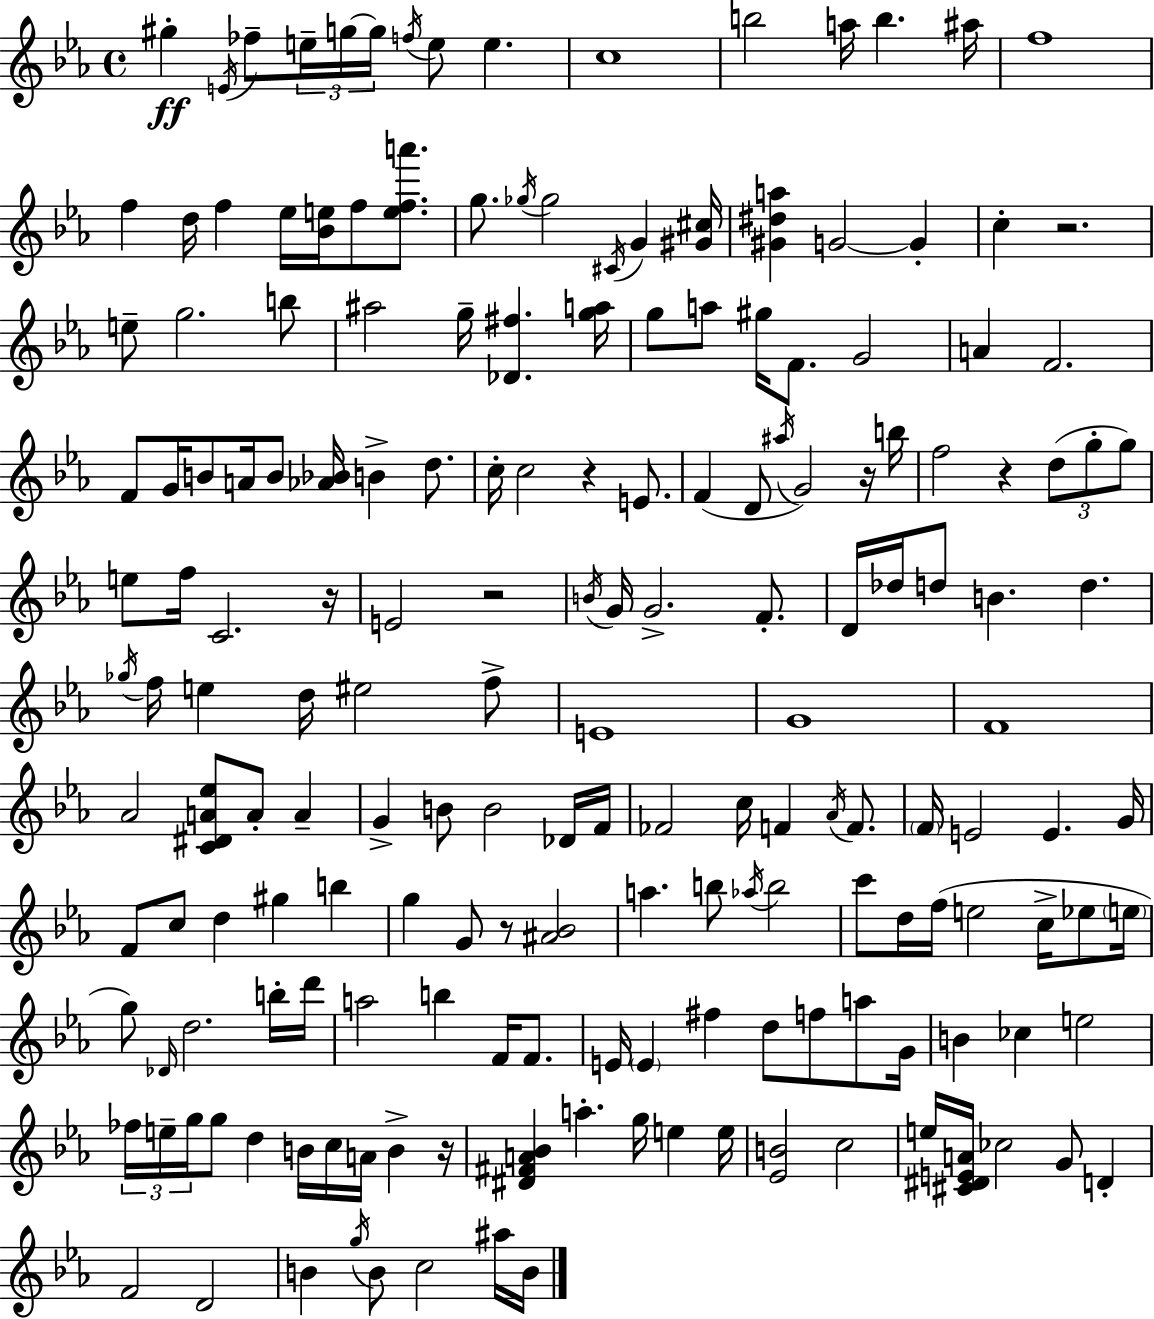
G#5/q {E4/s} Fb5/e 3(E5/s G5/s G5/s) {F5/s} E5/e E5/q. C5/w B5/h A5/s B5/q. A#5/s F5/w F5/q D5/s F5/q Eb5/s [Bb4,E5]/s F5/e [E5,F5,A6]/e. G5/e. {Gb5/s} Gb5/h {C#4/s} G4/q [G#4,C#5]/s [G#4,D#5,A5]/q G4/h G4/q C5/q R/h. E5/e G5/h. B5/e A#5/h G5/s [Db4,F#5]/q. [G5,A5]/s G5/e A5/e G#5/s F4/e. G4/h A4/q F4/h. F4/e G4/s B4/e A4/s B4/e [Ab4,Bb4]/s B4/q D5/e. C5/s C5/h R/q E4/e. F4/q D4/e {A#5/s} G4/h R/s B5/s F5/h R/q 3(D5/e G5/e G5/e) E5/e F5/s C4/h. R/s E4/h R/h {B4/s} G4/s G4/h. F4/e. D4/s Db5/s D5/e B4/q. D5/q. {Gb5/s} F5/s E5/q D5/s E#5/h F5/e E4/w G4/w F4/w Ab4/h [C4,D#4,A4,Eb5]/e A4/e A4/q G4/q B4/e B4/h Db4/s F4/s Fb4/h C5/s F4/q {Ab4/s} F4/e. F4/s E4/h E4/q. G4/s F4/e C5/e D5/q G#5/q B5/q G5/q G4/e R/e [A#4,Bb4]/h A5/q. B5/e {Ab5/s} B5/h C6/e D5/s F5/s E5/h C5/s Eb5/e E5/s G5/e {Db4/s} D5/h. B5/s D6/s A5/h B5/q F4/s F4/e. E4/s E4/q F#5/q D5/e F5/e A5/e G4/s B4/q Cb5/q E5/h 3(Fb5/s E5/s G5/s) G5/e D5/q B4/s C5/s A4/s B4/q R/s [D#4,F#4,A4,Bb4]/q A5/q. G5/s E5/q E5/s [Eb4,B4]/h C5/h E5/s [C#4,D#4,E4,A4]/s Cb5/h G4/e D4/q F4/h D4/h B4/q {G5/s} B4/e C5/h A#5/s B4/s